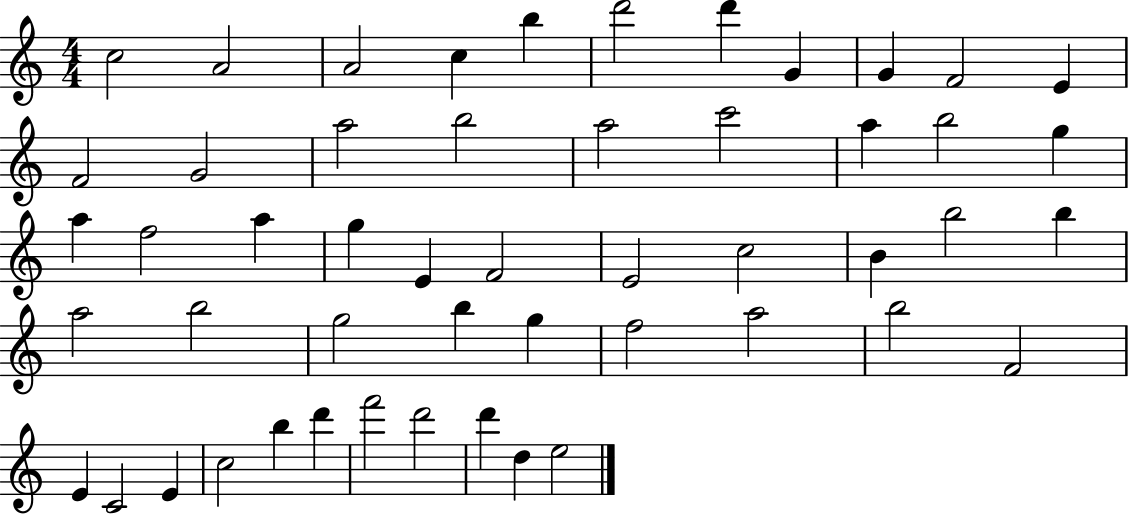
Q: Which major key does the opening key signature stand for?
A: C major